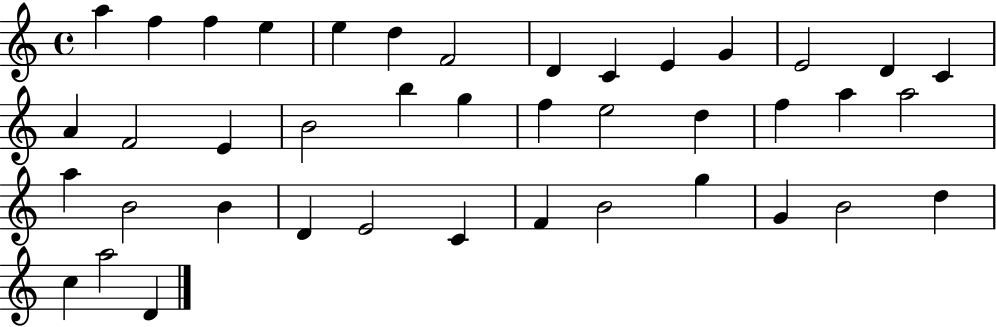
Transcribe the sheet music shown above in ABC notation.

X:1
T:
M:C
L:1/8
K:C
a2 f2 f2 e2 | e2 d2 F4 | D2 C2 E2 G2 | E4 D2 C2 |
A2 F4 E2 | B4 b2 g2 | f2 e4 d2 | f2 a2 a4 |
a2 B4 B2 | D2 E4 C2 | F2 B4 g2 | G2 B4 d2 |
c2 a4 D2 |]